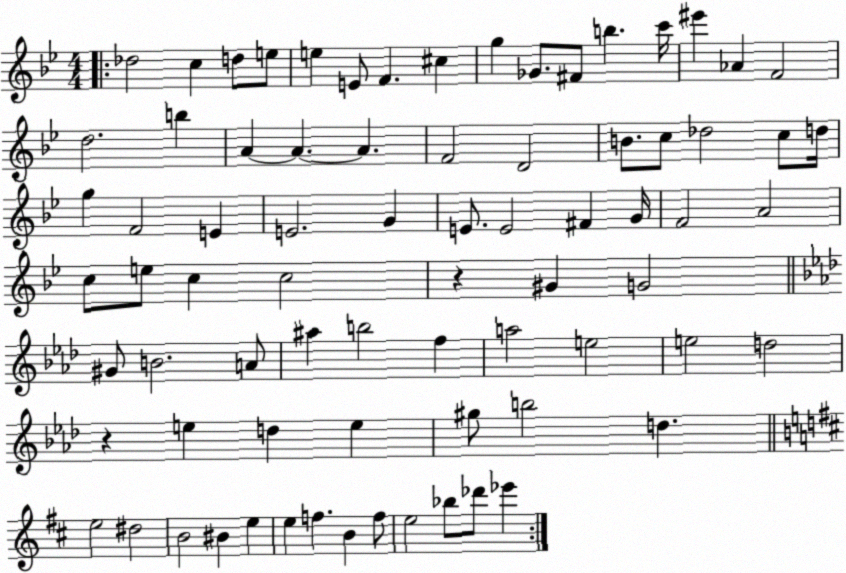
X:1
T:
M:4/4
L:1/8
K:Bb
|: _d4 c2 =d =e | =e2 =E F3 ^c2 | g2 _G3/2 ^F =b3 c'/2 | ^e'2 _A2 F4 |
d6 =b2 | A2- A3- A3 | F4 D4 | =B3/2 c _d4 c =d/2 |
g2 F4 =E2 | =E6 G2 | =E3/2 =E4 ^F2 G/2 | F4 A4 |
c =e c2 c4 | z2 ^G2 =G4 ||
K:Ab
^G =B6 =A | ^a2 =b4 f2 | =a4 =e4 | =e4 =d4 |
z2 =e2 =d2 =e2 | ^g =b4 =d3 ||
K:D
e4 ^d4 | B4 ^B2 e2 | e2 =f3 B2 =f | e4 _b _d' _e'2 :|